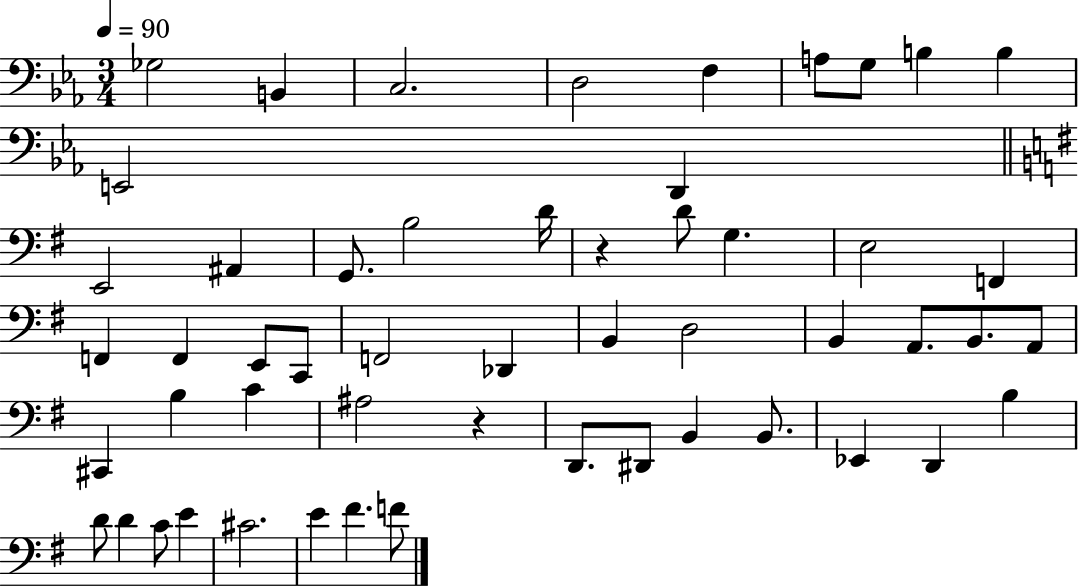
Gb3/h B2/q C3/h. D3/h F3/q A3/e G3/e B3/q B3/q E2/h D2/q E2/h A#2/q G2/e. B3/h D4/s R/q D4/e G3/q. E3/h F2/q F2/q F2/q E2/e C2/e F2/h Db2/q B2/q D3/h B2/q A2/e. B2/e. A2/e C#2/q B3/q C4/q A#3/h R/q D2/e. D#2/e B2/q B2/e. Eb2/q D2/q B3/q D4/e D4/q C4/e E4/q C#4/h. E4/q F#4/q. F4/e